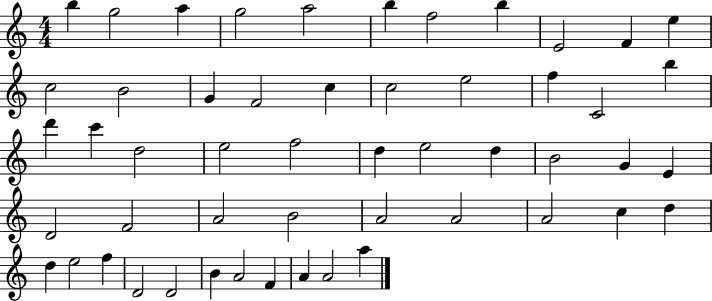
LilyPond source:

{
  \clef treble
  \numericTimeSignature
  \time 4/4
  \key c \major
  b''4 g''2 a''4 | g''2 a''2 | b''4 f''2 b''4 | e'2 f'4 e''4 | \break c''2 b'2 | g'4 f'2 c''4 | c''2 e''2 | f''4 c'2 b''4 | \break d'''4 c'''4 d''2 | e''2 f''2 | d''4 e''2 d''4 | b'2 g'4 e'4 | \break d'2 f'2 | a'2 b'2 | a'2 a'2 | a'2 c''4 d''4 | \break d''4 e''2 f''4 | d'2 d'2 | b'4 a'2 f'4 | a'4 a'2 a''4 | \break \bar "|."
}